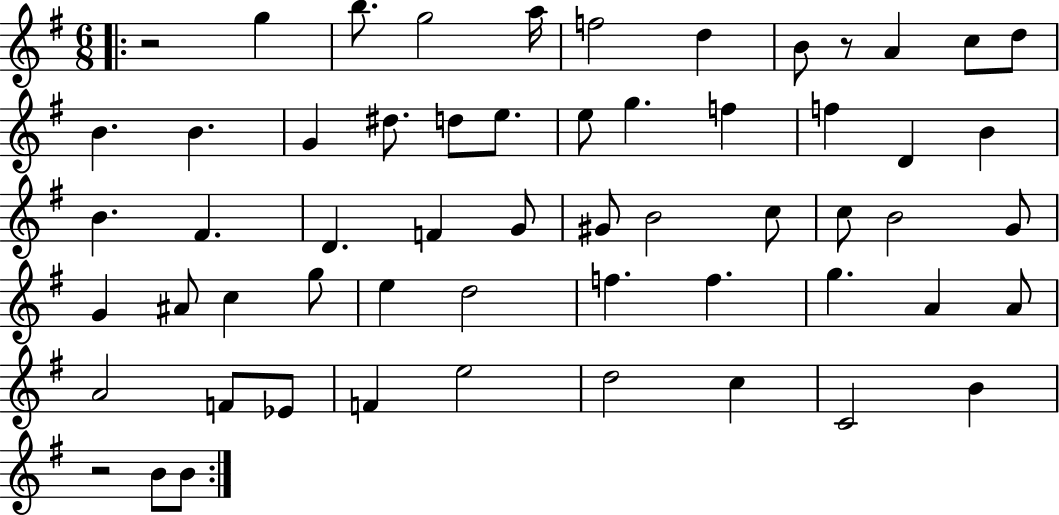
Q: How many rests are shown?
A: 3